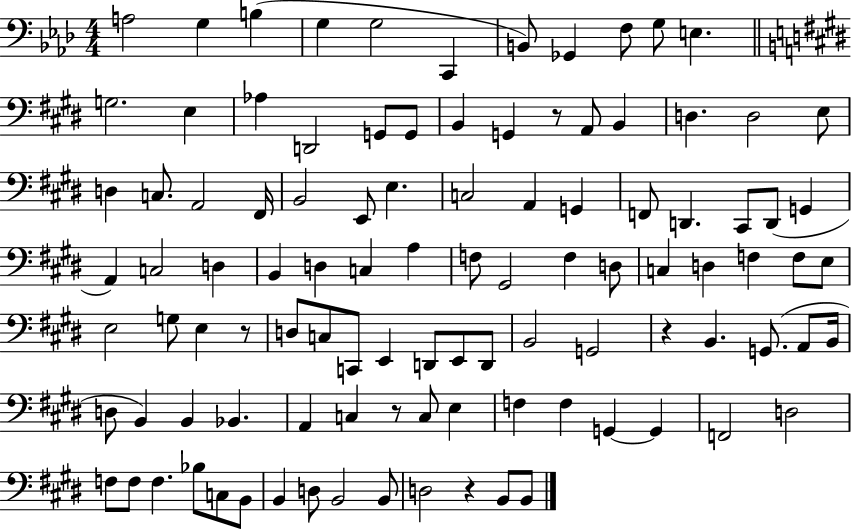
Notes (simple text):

A3/h G3/q B3/q G3/q G3/h C2/q B2/e Gb2/q F3/e G3/e E3/q. G3/h. E3/q Ab3/q D2/h G2/e G2/e B2/q G2/q R/e A2/e B2/q D3/q. D3/h E3/e D3/q C3/e. A2/h F#2/s B2/h E2/e E3/q. C3/h A2/q G2/q F2/e D2/q. C#2/e D2/e G2/q A2/q C3/h D3/q B2/q D3/q C3/q A3/q F3/e G#2/h F3/q D3/e C3/q D3/q F3/q F3/e E3/e E3/h G3/e E3/q R/e D3/e C3/e C2/e E2/q D2/e E2/e D2/e B2/h G2/h R/q B2/q. G2/e. A2/e B2/s D3/e B2/q B2/q Bb2/q. A2/q C3/q R/e C3/e E3/q F3/q F3/q G2/q G2/q F2/h D3/h F3/e F3/e F3/q. Bb3/e C3/e B2/e B2/q D3/e B2/h B2/e D3/h R/q B2/e B2/e